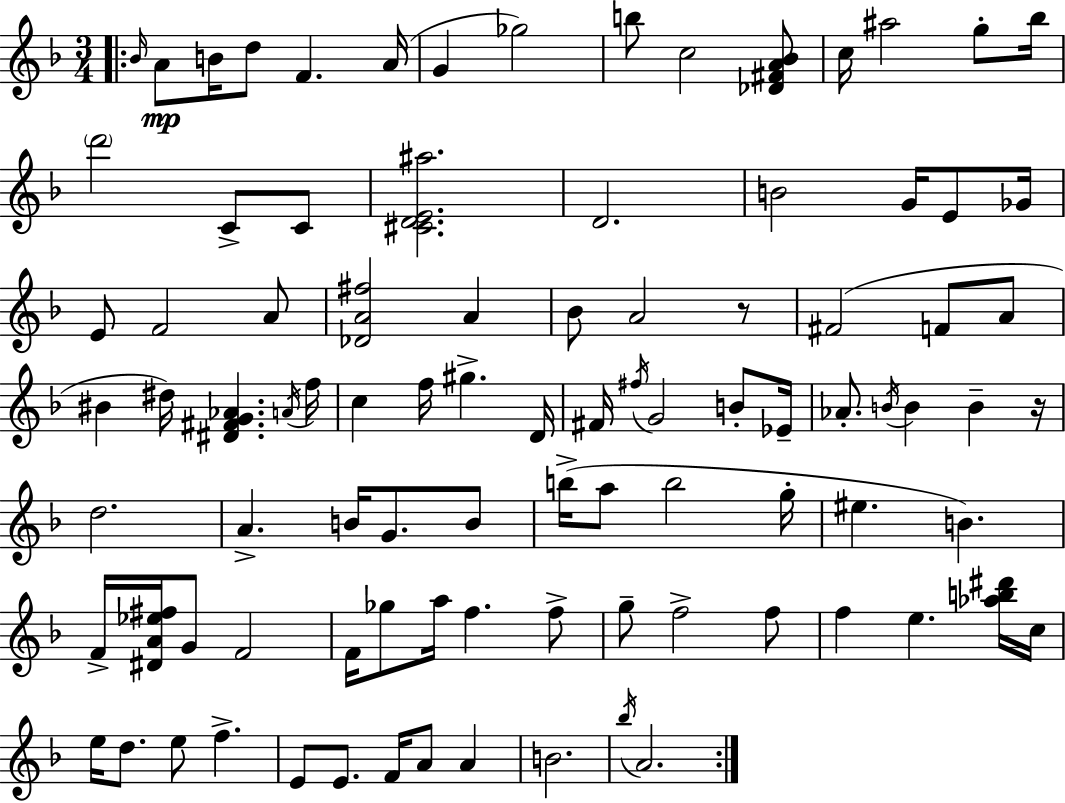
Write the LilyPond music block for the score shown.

{
  \clef treble
  \numericTimeSignature
  \time 3/4
  \key d \minor
  \repeat volta 2 { \bar ".|:" \grace { bes'16 }\mp a'8 b'16 d''8 f'4. a'16( | g'4 ges''2) | b''8 c''2 <des' fis' a' bes'>8 | c''16 ais''2 g''8-. bes''16 | \break \parenthesize d'''2 c'8-> c'8 | <cis' d' e' ais''>2. | d'2. | b'2 g'16 e'8 ges'16 | \break e'8 f'2 a'8 | <des' a' fis''>2 a'4 | bes'8 a'2 r8 | fis'2( f'8 a'8 | \break bis'4 dis''16) <dis' fis' g' aes'>4. \acciaccatura { a'16 } f''16 | c''4 f''16 gis''4.-> d'16 | fis'16 \acciaccatura { fis''16 } g'2 b'8-. ees'16-- | aes'8.-. \acciaccatura { b'16 } b'4 b'4-- r16 | \break d''2. | a'4.-> b'16 g'8. b'8 | b''16->( a''8 b''2 g''16-. | eis''4. b'4.) | \break f'16-> <dis' a' ees'' fis''>16 g'8 f'2 | f'16 ges''8 a''16 f''4. f''8-> | g''8-- f''2-> f''8 | f''4 e''4. <aes'' b'' dis'''>16 c''16 | \break e''16 d''8. e''8 f''4.-> | e'8 e'8. f'16 a'8 a'4 | b'2. | \acciaccatura { bes''16 } a'2. | \break }
}